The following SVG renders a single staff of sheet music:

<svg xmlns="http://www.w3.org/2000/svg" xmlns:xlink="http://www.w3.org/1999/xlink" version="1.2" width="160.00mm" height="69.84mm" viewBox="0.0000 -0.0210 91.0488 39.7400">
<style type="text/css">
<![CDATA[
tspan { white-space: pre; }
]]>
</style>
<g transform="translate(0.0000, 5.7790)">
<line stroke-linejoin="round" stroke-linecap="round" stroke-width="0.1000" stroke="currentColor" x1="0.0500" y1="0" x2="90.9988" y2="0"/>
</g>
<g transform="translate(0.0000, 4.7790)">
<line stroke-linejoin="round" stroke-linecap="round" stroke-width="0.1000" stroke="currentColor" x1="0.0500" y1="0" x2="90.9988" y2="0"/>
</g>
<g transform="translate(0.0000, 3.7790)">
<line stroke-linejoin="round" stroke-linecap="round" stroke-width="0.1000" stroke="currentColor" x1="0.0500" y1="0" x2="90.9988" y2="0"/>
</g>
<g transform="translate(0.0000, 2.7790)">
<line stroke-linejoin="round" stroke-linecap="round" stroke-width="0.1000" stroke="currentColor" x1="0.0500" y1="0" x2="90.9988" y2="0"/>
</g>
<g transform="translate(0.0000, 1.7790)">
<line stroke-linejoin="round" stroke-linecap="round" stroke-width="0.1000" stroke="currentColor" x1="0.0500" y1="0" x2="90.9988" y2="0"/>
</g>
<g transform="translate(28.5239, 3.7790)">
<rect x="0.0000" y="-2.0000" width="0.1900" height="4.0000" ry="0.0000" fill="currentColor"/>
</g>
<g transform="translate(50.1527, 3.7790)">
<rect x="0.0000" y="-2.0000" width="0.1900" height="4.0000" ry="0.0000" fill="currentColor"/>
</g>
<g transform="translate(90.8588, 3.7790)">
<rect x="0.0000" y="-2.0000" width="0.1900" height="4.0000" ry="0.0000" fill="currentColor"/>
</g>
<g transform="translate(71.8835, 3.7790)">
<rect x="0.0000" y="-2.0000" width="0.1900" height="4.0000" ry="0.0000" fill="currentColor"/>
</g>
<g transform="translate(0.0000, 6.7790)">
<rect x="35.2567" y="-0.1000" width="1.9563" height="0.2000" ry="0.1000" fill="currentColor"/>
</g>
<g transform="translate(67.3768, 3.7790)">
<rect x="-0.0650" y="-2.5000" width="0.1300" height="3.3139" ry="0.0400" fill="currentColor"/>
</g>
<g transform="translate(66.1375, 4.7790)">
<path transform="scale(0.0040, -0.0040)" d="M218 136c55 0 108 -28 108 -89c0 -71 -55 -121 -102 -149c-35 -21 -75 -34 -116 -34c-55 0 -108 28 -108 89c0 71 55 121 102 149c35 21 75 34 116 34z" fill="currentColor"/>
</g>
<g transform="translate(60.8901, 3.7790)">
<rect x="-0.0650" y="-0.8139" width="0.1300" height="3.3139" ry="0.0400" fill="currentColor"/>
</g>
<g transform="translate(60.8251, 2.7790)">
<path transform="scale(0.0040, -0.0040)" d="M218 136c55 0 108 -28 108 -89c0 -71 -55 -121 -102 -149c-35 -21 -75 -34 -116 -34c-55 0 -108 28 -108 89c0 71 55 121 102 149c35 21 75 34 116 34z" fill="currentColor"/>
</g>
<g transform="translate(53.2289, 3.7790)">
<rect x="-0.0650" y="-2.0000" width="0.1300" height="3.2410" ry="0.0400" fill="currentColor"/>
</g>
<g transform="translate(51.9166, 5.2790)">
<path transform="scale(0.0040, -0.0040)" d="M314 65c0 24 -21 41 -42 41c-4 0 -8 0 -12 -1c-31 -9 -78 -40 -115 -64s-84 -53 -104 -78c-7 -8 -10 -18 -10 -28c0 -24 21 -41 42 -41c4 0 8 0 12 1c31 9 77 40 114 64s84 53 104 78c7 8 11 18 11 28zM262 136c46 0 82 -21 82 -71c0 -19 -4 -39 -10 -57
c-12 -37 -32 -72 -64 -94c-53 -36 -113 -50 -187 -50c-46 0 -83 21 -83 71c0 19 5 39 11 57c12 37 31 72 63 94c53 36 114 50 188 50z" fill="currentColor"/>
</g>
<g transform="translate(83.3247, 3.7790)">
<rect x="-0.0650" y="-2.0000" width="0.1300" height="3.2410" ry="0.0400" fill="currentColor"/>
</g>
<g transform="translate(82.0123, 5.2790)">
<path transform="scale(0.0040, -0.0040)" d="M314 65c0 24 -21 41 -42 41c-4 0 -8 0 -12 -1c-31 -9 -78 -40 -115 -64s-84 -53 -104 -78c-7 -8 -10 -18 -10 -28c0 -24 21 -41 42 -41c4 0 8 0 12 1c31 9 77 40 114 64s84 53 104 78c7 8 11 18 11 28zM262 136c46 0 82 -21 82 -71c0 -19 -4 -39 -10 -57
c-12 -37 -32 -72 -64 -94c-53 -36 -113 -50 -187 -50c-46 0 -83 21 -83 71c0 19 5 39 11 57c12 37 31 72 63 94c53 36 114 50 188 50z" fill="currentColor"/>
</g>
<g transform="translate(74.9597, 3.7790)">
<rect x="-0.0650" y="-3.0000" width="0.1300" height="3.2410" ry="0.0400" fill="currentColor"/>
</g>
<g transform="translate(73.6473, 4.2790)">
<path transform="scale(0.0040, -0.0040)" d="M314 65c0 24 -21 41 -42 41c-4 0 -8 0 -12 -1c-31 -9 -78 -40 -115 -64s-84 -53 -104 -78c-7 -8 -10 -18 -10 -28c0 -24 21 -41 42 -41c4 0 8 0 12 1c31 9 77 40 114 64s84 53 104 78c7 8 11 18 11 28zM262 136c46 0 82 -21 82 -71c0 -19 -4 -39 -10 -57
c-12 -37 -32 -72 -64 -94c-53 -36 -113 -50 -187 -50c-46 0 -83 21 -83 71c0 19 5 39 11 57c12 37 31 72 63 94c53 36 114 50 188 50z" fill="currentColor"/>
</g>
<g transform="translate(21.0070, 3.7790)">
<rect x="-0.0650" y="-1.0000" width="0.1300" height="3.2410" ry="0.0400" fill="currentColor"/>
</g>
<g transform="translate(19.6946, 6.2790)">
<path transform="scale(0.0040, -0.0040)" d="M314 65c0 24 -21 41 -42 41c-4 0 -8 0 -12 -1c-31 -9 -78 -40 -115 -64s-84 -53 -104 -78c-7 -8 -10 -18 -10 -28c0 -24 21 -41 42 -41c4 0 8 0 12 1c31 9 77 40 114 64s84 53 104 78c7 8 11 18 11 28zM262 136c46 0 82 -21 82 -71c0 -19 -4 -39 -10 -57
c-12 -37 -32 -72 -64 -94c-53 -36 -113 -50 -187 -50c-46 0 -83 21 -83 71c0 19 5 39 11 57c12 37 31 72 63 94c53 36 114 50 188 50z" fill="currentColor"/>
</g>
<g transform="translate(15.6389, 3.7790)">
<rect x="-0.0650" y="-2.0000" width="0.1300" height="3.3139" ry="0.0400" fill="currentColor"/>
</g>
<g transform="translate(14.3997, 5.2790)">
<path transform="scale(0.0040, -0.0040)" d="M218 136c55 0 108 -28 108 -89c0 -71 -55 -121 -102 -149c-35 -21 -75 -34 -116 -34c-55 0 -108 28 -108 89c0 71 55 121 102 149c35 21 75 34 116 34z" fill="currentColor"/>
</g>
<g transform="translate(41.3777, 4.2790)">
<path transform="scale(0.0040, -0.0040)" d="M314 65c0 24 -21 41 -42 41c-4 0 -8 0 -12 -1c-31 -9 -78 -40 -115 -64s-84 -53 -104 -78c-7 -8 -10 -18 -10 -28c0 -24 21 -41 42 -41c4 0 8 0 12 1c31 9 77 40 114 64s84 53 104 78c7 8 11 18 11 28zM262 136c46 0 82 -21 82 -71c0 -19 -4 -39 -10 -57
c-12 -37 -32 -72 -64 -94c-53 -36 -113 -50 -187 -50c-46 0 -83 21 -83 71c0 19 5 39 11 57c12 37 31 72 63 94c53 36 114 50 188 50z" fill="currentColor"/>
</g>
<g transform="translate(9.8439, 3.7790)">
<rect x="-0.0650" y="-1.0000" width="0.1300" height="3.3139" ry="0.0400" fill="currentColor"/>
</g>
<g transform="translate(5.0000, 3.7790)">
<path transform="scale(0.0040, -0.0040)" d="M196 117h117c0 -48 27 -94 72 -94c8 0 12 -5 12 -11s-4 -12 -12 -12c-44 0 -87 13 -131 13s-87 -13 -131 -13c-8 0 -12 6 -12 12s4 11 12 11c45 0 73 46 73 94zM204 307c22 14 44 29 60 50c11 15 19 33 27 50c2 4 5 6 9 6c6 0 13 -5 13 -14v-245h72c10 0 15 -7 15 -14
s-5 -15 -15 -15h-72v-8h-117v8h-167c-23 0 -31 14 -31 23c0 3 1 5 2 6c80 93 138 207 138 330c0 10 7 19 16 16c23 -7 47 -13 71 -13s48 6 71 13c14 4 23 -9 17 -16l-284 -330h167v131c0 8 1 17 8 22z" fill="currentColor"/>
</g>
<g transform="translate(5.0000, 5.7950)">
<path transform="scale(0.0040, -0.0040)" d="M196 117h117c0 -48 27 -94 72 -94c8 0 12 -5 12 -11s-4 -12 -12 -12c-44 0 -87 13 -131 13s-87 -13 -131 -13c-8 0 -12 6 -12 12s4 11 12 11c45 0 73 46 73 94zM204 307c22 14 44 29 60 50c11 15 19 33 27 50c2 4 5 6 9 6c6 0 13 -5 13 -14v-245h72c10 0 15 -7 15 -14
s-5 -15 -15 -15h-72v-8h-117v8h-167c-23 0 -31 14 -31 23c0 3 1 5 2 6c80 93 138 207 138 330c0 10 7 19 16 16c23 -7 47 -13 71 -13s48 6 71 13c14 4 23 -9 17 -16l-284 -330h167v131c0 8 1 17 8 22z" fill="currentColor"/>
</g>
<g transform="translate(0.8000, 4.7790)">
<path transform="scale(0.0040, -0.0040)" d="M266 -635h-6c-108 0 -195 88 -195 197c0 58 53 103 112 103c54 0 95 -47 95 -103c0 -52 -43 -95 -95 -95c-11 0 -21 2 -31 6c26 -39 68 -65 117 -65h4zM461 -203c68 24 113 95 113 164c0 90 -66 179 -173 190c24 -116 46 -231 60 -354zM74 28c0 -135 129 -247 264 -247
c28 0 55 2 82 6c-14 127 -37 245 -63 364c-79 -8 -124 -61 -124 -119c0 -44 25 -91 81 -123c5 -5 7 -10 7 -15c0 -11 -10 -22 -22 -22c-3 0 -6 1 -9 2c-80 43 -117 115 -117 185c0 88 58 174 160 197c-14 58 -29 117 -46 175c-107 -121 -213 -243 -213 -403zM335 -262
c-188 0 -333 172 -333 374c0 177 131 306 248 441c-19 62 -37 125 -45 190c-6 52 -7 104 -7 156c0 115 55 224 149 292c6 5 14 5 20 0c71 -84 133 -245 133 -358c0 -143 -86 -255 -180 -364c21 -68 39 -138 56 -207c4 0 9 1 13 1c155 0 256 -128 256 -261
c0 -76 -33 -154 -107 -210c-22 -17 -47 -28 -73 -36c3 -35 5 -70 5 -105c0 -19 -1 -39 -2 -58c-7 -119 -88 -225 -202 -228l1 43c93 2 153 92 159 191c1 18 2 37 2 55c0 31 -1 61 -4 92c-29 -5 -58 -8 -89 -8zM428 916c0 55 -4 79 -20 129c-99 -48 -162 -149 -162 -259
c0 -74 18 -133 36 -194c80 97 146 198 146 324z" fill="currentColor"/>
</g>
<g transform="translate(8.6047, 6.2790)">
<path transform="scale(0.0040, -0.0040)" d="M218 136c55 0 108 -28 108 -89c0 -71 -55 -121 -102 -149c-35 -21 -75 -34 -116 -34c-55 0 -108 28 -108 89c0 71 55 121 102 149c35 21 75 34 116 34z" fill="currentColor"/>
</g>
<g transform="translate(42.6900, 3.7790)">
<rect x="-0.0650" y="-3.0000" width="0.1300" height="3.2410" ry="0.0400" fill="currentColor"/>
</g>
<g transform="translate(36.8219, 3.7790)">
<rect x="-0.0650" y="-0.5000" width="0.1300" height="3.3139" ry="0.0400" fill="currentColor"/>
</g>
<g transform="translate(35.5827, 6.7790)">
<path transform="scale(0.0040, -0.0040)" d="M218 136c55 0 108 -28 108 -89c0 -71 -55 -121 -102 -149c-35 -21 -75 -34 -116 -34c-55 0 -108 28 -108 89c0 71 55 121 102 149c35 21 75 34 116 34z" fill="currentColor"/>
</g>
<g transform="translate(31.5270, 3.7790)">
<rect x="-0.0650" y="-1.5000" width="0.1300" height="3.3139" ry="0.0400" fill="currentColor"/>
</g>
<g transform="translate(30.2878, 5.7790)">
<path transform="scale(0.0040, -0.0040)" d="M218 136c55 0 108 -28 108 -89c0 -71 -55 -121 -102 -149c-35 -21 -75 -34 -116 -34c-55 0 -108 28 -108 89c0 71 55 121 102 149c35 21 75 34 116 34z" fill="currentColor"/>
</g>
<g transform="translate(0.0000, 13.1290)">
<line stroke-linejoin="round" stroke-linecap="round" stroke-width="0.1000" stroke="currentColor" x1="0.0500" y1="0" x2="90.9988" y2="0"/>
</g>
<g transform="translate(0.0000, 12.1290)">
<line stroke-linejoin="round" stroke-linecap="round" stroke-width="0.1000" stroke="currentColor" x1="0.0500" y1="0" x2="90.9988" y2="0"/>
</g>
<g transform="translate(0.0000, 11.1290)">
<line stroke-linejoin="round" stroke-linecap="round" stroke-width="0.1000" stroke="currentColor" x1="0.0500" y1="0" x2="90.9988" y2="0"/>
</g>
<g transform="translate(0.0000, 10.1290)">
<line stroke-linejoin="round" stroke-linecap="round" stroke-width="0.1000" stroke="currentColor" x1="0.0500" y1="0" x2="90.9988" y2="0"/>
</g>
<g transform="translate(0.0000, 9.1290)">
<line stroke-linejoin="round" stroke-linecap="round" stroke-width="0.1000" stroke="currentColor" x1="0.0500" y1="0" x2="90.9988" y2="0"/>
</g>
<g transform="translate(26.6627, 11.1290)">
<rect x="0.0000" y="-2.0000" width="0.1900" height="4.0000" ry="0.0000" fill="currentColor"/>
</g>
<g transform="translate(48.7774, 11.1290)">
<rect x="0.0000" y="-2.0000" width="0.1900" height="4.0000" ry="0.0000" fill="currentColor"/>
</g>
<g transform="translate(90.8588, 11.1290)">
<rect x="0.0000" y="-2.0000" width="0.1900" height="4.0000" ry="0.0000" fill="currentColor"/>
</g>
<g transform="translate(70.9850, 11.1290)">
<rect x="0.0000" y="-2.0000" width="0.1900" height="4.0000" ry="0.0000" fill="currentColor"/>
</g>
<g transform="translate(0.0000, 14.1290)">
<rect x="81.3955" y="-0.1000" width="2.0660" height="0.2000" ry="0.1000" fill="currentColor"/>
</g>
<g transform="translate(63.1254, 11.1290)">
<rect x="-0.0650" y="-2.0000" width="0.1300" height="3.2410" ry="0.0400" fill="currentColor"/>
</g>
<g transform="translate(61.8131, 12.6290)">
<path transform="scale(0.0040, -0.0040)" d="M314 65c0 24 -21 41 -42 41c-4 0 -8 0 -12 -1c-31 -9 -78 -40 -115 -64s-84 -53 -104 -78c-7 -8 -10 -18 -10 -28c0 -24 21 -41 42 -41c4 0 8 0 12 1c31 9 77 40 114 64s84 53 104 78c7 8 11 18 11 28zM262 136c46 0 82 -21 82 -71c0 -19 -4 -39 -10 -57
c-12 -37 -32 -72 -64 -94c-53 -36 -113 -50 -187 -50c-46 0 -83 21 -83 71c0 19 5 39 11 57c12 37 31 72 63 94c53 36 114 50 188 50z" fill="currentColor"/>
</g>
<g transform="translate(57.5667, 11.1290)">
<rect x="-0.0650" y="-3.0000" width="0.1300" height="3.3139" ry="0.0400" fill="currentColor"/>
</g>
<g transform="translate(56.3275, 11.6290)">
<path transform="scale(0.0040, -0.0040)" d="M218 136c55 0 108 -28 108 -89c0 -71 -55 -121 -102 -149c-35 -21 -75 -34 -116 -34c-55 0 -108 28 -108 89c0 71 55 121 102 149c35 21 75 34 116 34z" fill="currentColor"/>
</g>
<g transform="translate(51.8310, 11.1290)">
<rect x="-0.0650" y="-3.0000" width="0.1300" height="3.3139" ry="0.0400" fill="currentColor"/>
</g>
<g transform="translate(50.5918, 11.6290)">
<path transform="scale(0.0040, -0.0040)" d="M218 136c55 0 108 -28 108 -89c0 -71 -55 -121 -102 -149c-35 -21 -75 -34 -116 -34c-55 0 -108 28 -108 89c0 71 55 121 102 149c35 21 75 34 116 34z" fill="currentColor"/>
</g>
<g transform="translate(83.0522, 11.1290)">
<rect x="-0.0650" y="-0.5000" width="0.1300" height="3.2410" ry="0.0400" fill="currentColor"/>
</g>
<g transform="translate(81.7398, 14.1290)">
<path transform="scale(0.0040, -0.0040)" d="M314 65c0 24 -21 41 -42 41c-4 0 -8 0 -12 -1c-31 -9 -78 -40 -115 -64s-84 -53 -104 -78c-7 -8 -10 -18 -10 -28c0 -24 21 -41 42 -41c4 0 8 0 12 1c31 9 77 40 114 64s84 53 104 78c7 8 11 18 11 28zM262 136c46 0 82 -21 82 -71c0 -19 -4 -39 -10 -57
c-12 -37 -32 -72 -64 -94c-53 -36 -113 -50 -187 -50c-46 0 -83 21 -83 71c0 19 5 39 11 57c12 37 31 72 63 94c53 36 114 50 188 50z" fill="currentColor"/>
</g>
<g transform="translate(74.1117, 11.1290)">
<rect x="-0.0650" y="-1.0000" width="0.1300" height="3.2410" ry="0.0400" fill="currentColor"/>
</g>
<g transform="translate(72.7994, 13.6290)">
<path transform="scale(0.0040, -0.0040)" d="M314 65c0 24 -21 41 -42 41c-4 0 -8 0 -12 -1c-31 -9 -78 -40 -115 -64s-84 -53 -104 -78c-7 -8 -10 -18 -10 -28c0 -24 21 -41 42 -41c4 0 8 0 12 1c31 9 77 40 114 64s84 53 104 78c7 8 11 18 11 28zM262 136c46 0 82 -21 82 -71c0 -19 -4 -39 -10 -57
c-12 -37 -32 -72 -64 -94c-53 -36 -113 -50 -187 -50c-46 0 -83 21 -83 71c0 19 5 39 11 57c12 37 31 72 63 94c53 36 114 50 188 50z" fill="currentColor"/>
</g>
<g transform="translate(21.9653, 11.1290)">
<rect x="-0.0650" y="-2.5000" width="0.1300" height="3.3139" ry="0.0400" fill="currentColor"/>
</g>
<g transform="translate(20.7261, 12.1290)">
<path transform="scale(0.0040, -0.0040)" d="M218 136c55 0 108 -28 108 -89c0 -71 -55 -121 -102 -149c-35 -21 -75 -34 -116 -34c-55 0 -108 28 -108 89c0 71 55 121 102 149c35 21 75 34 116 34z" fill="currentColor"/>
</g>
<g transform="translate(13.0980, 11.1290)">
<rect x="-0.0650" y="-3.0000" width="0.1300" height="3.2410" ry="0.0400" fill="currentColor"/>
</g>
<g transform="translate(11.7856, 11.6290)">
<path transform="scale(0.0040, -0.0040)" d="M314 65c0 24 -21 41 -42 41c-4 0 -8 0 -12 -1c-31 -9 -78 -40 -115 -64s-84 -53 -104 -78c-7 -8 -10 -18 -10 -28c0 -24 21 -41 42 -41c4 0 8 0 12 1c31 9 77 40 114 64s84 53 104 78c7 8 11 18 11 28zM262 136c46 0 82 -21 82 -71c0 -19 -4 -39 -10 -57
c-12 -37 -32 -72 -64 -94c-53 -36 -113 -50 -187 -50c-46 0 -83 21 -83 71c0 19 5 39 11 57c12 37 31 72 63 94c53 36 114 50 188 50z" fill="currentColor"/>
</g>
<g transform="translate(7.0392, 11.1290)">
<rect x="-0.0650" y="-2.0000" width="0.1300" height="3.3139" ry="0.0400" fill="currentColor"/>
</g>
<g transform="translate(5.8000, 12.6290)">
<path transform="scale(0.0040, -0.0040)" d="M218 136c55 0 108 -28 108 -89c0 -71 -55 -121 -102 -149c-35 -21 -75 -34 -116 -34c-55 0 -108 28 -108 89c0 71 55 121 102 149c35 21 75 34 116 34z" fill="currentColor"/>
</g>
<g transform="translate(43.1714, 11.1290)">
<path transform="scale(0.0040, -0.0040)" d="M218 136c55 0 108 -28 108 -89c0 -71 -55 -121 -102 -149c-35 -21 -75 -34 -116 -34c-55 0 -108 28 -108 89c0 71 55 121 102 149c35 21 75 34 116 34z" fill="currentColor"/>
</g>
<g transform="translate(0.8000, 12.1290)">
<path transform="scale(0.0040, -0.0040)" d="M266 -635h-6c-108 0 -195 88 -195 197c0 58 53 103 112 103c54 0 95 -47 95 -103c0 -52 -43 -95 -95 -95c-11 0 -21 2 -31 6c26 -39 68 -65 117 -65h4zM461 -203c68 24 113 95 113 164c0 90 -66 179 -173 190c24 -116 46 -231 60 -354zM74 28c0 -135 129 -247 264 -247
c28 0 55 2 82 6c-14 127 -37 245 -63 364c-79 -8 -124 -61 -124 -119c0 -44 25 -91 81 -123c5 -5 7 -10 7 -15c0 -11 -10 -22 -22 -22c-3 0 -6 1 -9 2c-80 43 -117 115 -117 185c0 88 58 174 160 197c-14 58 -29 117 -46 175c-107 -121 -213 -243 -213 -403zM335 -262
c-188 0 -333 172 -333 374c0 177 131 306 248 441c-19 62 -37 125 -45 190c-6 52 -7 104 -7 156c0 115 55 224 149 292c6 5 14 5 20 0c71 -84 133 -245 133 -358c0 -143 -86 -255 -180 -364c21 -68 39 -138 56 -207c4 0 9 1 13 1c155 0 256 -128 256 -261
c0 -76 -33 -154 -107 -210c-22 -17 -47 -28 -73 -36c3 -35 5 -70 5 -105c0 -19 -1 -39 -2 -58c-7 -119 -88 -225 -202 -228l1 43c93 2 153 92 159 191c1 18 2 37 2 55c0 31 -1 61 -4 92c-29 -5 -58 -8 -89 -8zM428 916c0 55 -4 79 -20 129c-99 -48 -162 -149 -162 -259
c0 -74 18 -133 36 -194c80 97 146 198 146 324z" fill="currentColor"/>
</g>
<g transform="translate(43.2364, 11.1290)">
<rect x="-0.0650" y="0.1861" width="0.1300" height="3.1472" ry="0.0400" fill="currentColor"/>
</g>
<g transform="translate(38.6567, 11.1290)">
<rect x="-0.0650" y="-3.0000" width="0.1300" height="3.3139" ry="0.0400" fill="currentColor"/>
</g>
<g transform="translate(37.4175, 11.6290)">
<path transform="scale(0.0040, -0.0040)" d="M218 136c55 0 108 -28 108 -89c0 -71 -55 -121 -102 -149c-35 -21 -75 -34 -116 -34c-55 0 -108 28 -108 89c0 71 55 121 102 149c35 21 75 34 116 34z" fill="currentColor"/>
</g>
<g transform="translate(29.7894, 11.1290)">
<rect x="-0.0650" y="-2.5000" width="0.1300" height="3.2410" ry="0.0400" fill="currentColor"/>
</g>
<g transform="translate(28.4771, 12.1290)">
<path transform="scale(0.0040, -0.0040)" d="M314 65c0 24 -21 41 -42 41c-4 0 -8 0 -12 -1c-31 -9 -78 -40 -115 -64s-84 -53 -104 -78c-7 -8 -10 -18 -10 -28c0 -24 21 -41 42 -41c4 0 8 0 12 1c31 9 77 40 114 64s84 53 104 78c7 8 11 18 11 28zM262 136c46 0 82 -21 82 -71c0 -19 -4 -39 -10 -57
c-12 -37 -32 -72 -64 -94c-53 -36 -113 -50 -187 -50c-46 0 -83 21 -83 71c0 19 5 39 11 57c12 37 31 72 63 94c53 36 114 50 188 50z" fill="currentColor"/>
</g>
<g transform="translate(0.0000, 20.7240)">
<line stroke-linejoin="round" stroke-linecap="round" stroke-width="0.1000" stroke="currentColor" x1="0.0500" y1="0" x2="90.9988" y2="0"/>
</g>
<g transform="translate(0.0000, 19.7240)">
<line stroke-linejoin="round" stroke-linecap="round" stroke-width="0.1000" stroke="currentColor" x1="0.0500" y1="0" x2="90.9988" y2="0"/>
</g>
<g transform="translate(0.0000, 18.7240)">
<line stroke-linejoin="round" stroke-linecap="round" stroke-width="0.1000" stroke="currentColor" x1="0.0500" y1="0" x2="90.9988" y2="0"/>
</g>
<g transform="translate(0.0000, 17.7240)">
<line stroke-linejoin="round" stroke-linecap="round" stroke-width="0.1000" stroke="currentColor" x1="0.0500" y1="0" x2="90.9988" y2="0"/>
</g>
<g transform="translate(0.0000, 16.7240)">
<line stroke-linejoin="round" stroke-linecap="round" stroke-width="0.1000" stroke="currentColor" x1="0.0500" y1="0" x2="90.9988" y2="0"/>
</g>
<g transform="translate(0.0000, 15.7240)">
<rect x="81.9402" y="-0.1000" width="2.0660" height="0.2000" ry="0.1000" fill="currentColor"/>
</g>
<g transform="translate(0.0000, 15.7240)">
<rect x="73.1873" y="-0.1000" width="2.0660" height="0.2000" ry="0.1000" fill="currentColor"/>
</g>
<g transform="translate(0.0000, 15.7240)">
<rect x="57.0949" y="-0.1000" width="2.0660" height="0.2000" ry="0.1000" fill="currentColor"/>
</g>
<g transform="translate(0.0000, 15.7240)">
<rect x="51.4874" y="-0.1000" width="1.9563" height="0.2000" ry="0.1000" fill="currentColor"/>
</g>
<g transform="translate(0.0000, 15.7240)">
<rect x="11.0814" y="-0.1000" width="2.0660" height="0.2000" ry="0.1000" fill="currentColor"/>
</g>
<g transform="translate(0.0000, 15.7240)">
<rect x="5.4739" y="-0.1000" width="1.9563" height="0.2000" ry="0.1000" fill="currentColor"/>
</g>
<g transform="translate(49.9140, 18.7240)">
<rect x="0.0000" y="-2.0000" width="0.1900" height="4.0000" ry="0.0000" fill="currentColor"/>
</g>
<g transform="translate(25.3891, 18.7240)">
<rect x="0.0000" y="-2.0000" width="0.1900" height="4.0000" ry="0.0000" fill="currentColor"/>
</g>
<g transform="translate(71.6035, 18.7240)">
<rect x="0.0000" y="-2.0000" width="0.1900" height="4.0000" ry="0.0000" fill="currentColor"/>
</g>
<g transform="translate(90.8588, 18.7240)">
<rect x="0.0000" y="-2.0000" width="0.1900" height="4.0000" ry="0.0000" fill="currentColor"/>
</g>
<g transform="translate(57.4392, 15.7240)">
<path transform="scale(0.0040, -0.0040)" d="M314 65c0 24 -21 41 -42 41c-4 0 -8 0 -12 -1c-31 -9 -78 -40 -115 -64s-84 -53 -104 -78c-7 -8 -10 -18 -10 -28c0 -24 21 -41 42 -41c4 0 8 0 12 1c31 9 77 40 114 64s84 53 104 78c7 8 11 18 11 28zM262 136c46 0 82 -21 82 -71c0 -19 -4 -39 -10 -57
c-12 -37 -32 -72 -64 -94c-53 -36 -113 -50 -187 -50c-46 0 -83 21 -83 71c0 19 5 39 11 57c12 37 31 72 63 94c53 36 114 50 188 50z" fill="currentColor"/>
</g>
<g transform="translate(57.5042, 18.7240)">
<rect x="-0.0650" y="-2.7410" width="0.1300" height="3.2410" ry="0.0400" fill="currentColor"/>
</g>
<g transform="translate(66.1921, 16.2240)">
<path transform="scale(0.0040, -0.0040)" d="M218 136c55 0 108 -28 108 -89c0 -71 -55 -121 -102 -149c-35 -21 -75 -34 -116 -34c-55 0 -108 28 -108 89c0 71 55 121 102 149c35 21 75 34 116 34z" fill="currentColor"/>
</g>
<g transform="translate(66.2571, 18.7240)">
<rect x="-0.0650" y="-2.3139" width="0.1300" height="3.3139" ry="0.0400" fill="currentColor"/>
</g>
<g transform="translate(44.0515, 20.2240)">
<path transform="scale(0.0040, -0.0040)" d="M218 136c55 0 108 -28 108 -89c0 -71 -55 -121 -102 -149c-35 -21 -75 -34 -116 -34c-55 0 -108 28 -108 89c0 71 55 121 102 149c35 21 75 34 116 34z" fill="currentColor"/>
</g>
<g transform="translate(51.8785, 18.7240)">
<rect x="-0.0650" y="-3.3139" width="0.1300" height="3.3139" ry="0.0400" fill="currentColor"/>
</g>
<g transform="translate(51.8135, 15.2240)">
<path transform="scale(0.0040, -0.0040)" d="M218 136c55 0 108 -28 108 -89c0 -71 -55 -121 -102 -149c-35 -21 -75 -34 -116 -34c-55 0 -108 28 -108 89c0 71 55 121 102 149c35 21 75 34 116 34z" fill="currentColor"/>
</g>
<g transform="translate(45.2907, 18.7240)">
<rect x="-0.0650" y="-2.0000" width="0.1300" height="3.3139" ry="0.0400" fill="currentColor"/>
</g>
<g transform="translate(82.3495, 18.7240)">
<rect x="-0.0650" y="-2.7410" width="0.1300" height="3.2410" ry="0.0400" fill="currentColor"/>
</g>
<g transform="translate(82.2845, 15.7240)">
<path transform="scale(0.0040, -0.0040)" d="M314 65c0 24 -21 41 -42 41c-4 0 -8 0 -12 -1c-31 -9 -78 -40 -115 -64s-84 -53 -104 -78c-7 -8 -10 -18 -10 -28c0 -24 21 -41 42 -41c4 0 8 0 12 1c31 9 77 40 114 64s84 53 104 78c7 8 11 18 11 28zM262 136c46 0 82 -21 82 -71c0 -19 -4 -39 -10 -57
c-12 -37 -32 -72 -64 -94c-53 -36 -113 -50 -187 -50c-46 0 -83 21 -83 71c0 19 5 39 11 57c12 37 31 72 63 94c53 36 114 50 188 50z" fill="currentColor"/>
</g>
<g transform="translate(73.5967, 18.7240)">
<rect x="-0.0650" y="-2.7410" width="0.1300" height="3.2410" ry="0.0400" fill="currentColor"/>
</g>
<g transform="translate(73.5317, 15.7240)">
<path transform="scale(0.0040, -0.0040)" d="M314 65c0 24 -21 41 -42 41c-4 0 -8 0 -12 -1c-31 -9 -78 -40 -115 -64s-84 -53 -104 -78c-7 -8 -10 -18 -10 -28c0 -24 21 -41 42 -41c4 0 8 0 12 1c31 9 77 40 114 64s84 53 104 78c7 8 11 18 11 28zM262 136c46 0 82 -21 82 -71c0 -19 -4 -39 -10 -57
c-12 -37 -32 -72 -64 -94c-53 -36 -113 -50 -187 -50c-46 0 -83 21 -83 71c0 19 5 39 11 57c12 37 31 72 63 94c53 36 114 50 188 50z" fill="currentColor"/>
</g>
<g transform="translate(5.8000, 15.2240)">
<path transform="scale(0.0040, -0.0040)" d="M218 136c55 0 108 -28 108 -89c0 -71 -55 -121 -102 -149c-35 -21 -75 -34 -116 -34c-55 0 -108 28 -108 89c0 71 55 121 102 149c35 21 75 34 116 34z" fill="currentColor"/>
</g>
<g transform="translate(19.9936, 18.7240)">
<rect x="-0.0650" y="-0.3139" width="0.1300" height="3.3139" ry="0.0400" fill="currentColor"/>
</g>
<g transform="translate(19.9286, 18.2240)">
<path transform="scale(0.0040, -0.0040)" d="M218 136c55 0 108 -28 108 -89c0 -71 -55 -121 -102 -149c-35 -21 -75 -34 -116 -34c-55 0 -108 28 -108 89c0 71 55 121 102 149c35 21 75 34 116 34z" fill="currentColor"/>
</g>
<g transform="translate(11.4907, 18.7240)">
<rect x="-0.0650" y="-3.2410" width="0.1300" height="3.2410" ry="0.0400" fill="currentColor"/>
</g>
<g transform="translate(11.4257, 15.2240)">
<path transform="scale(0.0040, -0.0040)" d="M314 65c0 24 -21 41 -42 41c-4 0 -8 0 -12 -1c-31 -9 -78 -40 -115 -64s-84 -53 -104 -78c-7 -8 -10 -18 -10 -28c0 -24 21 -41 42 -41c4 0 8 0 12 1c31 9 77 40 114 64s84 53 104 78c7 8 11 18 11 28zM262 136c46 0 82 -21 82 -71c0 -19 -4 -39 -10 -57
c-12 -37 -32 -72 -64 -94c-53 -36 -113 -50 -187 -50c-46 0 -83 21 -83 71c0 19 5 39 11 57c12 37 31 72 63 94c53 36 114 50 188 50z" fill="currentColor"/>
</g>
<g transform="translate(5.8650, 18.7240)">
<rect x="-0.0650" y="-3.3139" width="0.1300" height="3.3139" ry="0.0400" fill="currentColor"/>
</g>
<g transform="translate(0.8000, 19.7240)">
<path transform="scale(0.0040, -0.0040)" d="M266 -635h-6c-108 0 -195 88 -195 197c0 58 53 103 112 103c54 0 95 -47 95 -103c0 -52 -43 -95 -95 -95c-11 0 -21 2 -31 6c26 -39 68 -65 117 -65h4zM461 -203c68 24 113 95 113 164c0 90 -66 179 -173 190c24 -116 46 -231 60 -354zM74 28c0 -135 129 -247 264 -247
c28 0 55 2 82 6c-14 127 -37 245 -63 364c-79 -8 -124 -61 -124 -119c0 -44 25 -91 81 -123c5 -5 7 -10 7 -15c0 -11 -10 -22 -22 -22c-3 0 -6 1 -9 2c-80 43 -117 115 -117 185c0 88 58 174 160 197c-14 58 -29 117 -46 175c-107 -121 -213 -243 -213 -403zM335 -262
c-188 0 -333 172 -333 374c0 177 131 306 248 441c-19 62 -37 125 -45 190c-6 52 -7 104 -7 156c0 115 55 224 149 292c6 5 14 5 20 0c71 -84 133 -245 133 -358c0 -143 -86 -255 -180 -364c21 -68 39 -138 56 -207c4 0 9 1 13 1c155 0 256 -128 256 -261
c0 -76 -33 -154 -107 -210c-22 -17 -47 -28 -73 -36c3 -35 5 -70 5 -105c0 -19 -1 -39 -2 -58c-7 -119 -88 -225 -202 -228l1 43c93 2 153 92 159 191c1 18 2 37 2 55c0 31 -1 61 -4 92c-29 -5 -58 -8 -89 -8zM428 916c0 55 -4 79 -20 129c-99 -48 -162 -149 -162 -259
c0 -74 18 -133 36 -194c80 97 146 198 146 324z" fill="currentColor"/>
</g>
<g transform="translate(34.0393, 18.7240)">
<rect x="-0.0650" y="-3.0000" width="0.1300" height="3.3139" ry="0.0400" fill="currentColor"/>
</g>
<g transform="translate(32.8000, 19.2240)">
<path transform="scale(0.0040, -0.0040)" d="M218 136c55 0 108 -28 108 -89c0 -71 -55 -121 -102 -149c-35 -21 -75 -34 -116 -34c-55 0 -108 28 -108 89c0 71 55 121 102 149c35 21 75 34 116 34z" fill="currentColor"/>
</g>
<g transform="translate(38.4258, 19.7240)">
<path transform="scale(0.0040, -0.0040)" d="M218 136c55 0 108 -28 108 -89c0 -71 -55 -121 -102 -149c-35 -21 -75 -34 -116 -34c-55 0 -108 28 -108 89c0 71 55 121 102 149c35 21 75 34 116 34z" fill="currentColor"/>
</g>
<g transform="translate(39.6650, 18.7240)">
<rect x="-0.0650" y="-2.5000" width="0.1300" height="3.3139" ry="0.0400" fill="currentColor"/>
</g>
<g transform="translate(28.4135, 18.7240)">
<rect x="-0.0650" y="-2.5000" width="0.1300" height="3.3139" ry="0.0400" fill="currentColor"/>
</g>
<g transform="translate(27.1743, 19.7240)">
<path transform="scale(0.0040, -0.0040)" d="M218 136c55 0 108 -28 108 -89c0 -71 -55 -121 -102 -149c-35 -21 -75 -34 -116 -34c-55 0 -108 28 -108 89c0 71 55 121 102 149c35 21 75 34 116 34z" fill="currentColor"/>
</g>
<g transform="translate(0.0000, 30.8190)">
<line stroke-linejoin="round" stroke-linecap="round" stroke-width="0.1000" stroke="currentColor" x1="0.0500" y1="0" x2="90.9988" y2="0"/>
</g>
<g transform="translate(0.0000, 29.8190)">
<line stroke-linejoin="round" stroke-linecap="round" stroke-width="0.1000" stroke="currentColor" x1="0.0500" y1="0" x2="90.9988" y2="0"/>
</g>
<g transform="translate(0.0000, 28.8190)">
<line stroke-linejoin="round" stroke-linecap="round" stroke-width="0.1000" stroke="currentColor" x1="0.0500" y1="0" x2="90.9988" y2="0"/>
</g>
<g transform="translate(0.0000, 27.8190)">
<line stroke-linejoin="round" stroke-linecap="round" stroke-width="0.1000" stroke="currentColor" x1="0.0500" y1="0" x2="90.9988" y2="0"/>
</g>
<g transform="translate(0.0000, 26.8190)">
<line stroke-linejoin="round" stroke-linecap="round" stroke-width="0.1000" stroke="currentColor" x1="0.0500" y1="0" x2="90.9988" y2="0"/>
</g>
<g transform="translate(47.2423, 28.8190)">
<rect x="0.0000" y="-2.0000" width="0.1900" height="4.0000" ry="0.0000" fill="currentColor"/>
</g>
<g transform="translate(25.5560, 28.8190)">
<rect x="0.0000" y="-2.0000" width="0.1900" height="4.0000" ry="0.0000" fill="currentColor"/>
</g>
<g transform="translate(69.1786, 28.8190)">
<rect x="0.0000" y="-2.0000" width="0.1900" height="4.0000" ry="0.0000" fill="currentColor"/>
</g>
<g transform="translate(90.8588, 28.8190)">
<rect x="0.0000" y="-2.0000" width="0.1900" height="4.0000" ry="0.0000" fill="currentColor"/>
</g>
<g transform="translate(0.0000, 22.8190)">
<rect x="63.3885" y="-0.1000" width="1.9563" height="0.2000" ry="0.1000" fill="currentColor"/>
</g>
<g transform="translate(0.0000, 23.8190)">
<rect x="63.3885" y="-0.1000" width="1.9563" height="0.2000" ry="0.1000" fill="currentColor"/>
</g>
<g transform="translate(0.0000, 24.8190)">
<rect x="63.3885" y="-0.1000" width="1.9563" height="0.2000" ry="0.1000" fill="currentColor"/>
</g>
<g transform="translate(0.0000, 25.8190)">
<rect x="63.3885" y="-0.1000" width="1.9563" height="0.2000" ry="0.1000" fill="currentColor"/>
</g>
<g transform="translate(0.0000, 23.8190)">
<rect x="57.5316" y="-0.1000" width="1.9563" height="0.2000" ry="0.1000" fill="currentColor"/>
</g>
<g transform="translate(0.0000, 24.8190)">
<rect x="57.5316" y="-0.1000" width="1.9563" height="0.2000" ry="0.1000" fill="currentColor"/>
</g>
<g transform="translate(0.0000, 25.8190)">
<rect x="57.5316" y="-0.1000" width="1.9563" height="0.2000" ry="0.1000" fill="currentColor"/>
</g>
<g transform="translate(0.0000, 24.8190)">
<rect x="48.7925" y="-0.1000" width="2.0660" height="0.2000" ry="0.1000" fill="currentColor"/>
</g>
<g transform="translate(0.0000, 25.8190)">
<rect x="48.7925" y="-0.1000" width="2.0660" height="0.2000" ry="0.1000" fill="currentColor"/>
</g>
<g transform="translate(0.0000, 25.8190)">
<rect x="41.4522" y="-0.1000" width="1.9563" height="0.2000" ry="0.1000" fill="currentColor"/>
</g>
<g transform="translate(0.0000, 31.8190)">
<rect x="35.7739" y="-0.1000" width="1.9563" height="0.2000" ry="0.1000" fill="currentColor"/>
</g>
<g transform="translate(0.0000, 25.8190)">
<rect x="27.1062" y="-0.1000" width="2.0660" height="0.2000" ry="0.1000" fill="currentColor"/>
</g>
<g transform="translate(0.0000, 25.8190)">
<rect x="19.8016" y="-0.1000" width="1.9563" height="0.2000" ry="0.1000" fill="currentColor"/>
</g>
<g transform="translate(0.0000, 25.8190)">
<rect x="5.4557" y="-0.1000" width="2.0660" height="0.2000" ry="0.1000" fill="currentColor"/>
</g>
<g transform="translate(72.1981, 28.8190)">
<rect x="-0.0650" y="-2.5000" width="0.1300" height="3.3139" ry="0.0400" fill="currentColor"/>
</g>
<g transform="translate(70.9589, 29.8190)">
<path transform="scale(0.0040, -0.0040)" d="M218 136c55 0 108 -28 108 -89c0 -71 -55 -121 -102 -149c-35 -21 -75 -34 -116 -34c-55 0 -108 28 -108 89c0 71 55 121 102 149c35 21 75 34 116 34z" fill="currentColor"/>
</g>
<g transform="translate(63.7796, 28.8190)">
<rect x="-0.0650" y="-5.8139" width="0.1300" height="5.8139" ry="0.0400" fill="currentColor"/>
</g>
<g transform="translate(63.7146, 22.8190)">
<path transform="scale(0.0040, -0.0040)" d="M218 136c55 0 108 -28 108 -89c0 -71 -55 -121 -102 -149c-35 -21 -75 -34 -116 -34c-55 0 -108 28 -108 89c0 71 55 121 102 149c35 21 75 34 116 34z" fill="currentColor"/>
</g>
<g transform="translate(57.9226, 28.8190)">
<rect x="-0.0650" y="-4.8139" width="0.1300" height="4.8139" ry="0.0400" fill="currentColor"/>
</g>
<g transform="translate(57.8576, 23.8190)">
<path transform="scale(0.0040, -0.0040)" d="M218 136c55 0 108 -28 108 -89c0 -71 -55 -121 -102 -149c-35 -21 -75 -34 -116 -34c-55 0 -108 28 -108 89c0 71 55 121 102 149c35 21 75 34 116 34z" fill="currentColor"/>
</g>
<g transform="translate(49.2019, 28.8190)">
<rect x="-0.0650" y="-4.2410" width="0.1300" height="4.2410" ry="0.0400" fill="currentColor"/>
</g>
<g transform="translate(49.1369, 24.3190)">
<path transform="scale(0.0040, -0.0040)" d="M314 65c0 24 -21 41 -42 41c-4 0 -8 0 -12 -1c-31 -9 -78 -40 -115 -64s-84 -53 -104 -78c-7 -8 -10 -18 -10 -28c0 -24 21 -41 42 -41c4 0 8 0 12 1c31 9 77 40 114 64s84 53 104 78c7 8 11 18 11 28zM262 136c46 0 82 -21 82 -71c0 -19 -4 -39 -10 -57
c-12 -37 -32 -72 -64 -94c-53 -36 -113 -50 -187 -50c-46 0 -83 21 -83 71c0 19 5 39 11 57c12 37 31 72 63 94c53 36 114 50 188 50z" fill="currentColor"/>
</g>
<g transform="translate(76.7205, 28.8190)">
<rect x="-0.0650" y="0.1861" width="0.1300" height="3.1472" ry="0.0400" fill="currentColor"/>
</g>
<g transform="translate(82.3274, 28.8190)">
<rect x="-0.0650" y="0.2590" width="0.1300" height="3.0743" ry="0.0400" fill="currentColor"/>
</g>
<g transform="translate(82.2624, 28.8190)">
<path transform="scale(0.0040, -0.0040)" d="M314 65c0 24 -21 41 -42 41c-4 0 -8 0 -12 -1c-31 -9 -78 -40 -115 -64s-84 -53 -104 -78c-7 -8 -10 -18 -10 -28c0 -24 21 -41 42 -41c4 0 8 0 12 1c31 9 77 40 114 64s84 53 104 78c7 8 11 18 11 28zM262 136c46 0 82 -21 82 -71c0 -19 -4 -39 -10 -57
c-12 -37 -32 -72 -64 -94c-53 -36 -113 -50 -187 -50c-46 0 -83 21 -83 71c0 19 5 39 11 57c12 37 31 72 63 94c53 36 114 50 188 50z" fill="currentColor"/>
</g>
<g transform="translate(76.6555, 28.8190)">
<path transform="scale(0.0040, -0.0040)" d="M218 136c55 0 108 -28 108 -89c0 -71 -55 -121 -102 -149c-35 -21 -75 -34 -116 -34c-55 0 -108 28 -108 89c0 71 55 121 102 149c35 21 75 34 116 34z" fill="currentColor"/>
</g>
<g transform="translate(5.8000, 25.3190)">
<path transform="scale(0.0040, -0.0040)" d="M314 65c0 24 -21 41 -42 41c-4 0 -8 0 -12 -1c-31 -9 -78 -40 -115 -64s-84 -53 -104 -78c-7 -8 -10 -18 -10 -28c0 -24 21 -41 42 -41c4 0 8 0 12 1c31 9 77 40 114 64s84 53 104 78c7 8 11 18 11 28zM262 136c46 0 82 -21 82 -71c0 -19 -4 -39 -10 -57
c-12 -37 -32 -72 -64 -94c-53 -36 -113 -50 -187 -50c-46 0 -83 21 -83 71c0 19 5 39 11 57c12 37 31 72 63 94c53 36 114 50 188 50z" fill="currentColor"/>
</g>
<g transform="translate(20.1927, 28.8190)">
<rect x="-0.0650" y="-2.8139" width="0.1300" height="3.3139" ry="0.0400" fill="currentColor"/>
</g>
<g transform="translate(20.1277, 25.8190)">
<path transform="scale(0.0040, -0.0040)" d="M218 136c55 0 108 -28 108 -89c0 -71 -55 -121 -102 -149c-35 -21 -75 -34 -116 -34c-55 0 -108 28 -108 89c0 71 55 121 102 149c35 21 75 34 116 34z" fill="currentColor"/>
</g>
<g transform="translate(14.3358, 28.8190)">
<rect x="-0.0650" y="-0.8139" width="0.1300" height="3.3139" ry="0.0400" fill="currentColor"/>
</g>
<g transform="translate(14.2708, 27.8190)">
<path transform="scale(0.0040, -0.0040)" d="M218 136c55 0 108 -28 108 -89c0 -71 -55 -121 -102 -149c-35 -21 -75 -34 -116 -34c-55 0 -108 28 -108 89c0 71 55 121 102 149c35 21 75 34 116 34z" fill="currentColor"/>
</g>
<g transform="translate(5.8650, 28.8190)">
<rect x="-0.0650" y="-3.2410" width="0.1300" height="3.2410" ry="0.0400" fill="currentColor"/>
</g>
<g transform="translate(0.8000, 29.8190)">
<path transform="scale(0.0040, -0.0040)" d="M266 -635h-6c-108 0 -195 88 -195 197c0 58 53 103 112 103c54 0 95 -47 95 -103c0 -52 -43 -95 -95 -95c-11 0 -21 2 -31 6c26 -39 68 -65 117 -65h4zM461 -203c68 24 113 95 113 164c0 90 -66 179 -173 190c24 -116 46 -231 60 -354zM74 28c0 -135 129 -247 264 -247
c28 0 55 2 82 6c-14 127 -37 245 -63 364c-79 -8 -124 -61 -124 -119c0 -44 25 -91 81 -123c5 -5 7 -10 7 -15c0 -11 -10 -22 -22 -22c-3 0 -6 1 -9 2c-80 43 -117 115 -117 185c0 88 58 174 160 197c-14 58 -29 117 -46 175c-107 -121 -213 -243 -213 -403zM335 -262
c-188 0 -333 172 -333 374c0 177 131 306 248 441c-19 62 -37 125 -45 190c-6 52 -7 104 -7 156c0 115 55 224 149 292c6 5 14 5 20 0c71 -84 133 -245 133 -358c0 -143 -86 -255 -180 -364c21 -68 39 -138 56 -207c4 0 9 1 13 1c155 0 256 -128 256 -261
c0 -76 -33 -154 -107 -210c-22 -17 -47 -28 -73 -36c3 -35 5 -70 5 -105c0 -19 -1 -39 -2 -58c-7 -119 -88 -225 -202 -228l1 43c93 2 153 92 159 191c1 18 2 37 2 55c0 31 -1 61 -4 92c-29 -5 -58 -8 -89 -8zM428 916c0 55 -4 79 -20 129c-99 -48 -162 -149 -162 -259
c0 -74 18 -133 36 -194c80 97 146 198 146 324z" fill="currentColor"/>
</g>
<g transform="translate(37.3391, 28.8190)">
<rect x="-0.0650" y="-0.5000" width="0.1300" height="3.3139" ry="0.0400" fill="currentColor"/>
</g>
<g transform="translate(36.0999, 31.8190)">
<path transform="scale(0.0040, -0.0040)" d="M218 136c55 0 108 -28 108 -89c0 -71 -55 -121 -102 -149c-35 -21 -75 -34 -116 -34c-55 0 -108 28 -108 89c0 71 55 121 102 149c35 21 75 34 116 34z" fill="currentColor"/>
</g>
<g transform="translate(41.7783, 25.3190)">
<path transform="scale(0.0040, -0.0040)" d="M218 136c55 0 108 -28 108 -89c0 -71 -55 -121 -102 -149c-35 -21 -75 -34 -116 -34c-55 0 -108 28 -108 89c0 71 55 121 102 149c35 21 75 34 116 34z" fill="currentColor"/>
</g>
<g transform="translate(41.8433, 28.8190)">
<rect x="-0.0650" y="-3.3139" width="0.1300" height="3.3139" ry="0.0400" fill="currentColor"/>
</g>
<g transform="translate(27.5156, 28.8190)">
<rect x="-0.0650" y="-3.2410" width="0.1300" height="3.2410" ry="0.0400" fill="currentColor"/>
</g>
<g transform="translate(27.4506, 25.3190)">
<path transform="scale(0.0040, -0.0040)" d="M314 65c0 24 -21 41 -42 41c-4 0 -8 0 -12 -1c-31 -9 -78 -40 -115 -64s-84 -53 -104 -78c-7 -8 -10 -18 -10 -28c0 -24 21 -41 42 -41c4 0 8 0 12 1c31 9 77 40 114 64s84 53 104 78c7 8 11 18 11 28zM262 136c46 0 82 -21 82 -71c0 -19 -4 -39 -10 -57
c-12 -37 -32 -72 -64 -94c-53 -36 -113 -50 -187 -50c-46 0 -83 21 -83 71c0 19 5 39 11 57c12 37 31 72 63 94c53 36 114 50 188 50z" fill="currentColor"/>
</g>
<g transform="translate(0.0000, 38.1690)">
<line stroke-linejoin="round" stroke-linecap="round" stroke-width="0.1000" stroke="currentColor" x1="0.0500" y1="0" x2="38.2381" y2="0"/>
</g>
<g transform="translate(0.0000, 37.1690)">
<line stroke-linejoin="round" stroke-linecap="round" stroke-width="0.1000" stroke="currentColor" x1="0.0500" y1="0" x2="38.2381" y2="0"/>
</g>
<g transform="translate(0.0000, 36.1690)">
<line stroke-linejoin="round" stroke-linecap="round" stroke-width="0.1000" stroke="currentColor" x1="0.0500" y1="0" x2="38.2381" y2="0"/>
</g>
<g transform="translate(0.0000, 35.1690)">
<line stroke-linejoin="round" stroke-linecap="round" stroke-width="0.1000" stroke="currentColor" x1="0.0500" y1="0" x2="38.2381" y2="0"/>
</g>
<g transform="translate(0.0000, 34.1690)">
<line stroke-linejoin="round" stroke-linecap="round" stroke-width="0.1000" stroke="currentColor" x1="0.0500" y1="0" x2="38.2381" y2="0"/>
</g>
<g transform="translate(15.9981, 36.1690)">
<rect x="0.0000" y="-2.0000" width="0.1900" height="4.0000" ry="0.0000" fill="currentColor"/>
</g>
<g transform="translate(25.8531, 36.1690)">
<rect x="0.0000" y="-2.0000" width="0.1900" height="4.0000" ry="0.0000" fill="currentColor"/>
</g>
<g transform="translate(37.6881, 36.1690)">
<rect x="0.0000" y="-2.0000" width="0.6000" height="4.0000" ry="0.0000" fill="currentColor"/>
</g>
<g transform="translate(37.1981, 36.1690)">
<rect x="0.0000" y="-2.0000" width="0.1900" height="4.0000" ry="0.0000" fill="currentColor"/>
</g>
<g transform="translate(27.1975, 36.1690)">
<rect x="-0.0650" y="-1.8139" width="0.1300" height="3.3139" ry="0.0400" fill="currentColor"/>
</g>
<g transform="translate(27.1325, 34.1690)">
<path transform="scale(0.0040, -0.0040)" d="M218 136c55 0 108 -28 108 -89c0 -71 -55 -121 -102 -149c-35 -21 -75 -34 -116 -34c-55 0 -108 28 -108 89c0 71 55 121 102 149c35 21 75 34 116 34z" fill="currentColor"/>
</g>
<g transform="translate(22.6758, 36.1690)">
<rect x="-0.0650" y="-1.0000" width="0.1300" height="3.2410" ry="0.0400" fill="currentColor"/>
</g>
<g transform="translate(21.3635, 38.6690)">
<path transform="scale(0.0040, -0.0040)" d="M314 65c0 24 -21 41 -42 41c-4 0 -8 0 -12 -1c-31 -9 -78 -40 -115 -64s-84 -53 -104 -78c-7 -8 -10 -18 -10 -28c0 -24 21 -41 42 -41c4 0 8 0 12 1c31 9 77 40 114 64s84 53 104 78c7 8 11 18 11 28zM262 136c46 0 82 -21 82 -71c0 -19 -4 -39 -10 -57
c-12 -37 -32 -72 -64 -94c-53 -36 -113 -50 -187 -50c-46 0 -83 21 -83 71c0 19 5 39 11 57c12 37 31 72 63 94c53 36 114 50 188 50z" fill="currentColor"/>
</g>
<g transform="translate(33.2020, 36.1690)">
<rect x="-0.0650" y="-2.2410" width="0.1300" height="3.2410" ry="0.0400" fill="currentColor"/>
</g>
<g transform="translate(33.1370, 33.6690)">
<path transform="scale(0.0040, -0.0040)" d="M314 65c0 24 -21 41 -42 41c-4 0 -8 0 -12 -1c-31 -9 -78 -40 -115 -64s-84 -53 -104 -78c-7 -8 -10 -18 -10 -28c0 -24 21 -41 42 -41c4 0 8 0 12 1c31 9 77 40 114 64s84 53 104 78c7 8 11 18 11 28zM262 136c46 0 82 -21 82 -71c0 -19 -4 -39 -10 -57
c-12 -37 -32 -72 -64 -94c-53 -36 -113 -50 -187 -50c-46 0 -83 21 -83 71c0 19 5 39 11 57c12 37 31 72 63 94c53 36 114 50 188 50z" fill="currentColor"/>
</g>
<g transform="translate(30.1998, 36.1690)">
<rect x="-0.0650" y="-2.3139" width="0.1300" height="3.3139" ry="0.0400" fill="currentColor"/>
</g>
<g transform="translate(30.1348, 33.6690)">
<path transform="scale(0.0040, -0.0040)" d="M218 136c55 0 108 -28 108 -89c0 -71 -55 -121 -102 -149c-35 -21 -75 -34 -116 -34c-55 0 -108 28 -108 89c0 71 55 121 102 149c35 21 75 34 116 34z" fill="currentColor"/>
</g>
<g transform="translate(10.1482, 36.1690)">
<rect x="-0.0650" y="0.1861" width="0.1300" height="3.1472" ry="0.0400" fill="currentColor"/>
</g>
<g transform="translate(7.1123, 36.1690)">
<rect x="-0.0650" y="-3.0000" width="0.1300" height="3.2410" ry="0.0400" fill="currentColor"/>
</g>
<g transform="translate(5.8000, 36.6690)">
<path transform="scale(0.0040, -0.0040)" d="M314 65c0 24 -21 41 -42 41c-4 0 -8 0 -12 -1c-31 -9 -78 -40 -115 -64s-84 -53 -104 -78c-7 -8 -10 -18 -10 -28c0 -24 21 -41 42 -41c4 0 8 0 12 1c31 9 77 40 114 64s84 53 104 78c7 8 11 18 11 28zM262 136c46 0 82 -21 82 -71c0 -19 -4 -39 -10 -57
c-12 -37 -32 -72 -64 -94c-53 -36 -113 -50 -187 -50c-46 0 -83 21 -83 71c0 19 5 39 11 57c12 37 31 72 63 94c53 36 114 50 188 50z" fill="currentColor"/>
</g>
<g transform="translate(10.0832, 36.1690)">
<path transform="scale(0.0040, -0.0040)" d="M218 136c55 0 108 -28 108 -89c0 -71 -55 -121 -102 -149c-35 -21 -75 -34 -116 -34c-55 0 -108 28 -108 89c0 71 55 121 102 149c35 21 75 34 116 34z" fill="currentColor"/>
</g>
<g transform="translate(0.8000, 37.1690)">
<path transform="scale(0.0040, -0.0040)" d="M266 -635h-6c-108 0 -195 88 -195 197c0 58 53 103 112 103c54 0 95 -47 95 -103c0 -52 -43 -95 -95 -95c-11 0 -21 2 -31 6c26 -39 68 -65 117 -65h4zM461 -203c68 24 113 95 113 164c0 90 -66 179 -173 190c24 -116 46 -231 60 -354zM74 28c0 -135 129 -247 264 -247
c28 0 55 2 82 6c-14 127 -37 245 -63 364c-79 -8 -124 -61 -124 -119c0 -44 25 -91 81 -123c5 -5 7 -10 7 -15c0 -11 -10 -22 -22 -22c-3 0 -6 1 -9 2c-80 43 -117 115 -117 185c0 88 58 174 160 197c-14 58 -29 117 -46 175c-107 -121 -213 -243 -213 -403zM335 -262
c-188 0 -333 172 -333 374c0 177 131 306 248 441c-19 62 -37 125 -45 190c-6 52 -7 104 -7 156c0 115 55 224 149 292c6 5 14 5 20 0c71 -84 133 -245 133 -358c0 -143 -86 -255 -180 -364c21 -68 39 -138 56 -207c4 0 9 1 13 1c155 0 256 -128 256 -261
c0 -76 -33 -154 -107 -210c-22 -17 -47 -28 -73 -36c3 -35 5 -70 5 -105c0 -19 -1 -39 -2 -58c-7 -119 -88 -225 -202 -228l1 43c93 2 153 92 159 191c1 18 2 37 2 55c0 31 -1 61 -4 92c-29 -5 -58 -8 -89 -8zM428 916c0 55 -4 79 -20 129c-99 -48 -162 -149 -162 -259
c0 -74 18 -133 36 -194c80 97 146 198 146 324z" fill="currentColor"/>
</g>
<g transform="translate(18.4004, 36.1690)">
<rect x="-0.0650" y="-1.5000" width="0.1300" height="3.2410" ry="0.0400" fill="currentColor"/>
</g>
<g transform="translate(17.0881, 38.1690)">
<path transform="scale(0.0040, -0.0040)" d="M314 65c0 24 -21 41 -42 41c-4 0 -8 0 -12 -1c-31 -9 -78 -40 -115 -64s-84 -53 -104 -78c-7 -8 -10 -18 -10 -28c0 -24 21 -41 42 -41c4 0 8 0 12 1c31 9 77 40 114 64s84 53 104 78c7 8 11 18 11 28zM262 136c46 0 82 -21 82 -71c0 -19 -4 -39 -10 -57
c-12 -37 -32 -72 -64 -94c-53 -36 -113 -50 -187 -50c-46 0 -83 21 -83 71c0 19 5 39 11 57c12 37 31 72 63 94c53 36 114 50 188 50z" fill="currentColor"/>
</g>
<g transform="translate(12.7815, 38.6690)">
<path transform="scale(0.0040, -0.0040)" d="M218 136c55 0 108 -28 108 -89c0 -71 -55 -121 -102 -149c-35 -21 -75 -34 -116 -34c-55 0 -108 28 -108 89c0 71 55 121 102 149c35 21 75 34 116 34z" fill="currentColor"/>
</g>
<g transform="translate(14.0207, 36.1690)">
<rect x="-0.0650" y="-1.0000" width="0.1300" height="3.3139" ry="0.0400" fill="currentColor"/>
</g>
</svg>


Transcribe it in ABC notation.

X:1
T:
M:4/4
L:1/8
K:C
D2 F2 D4 | E2 C2 A4 | F4 d2 G2 | A4 F4 |
F2 A4 G2 | G4 A2 B2 | A2 A2 F4 | D4 C4 |
b2 b4 c2 | G2 A2 G2 F2 | b2 a4 g2 | a4 a4 |
b4 d2 a2 | b4 C2 b2 | d'4 e'2 g'2 | G2 B2 B4 |
A4 B2 D2 | E4 D4 | f2 g2 g4 |]